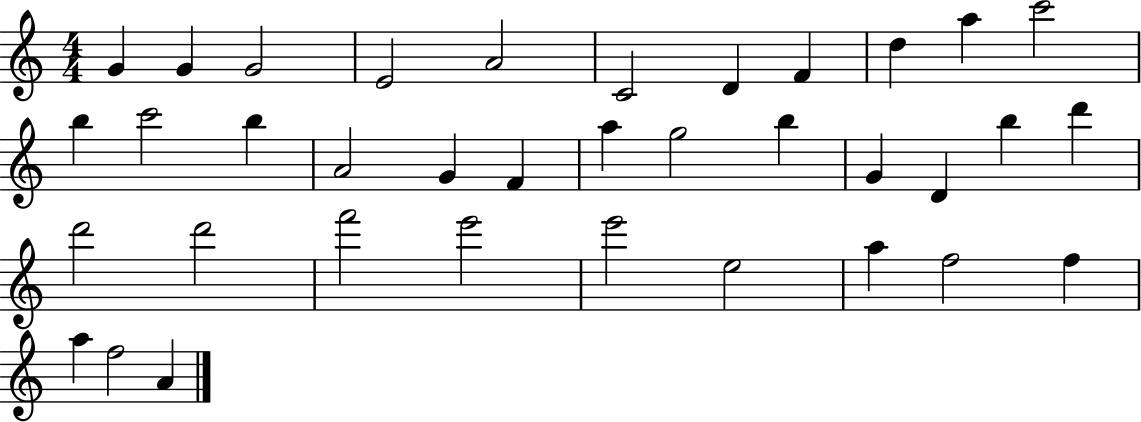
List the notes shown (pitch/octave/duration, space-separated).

G4/q G4/q G4/h E4/h A4/h C4/h D4/q F4/q D5/q A5/q C6/h B5/q C6/h B5/q A4/h G4/q F4/q A5/q G5/h B5/q G4/q D4/q B5/q D6/q D6/h D6/h F6/h E6/h E6/h E5/h A5/q F5/h F5/q A5/q F5/h A4/q